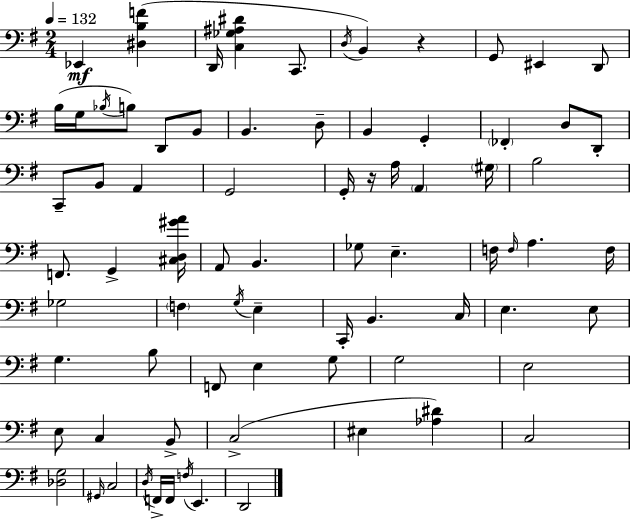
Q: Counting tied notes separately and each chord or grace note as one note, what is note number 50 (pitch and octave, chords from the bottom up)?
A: C3